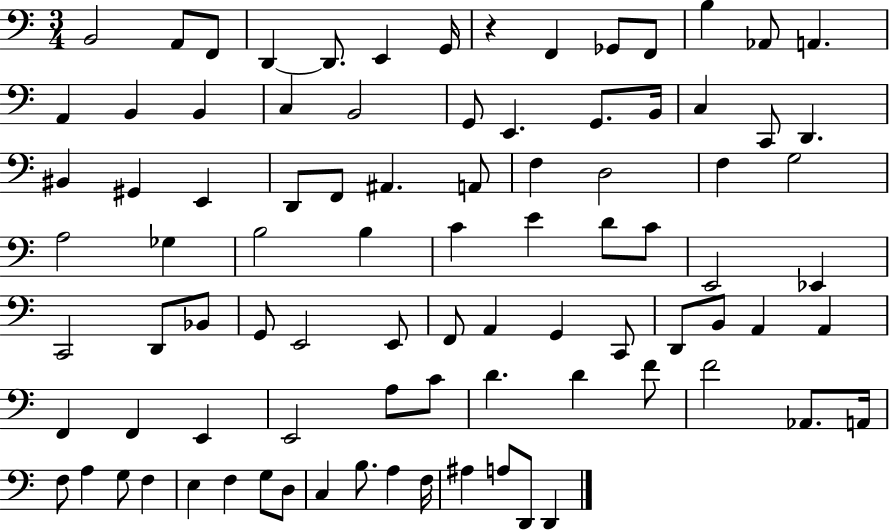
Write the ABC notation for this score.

X:1
T:
M:3/4
L:1/8
K:C clef=bass
B,,4 A,, F,, | D,,2- D,,3/2 E,,2 G,,/2 | z2 F,,2 _G,, F,, | B,2 _A,, =A,,3 |
A,,2 B,,2 B,,2 | C,2 B,,4 | G,, E,,3 G,,3/2 B,,/2 | C,2 C,, D,,3 |
^B,,2 ^G,,2 E,,2 | D,, F,, ^A,,3 =A,, | F,2 D,4 | F,2 G,4 |
A,4 _G,2 | B,4 B,2 | C2 E2 D C | E,,4 _E,,2 |
C,,4 D,, _B,, | G,, E,,4 E,, | F,, A,,2 G,,2 C,, | D,, B,, A,,2 A,,2 |
F,,2 F,,2 E,,2 | E,,4 A, C | D3 D2 F | F4 _A,,3/2 =A,,/2 |
F, A,2 G, F,2 | E,2 F,2 G, D, | C,2 B,3/2 A,2 F,/2 | ^A,2 =A, D,, D,,2 |]